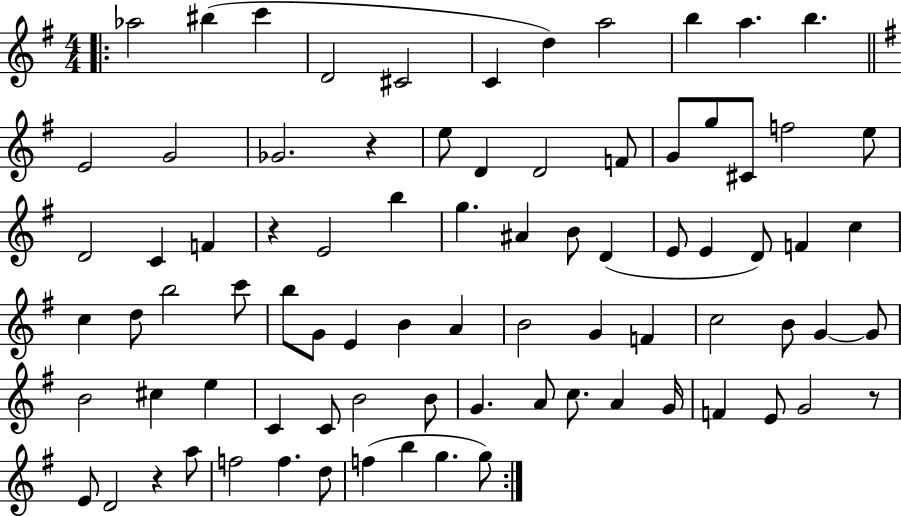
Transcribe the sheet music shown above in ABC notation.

X:1
T:
M:4/4
L:1/8
K:G
|: _a4 (^b2 c'2 | D4 ^C4 | C2 d2) a4 | b2 a3 b3 ||
K:G
E4 G4 | _G6 z2 | e D2 D4 =F | G g ^C =f4 e |
D4 C2 =F2 | z2 E4 b2 | g3 ^A2 B (D2 | E E2 D) =F2 c2 |
c2 d b4 c' | b G E2 B2 A2 | B4 G2 =F2 | c4 B G2- G |
B4 ^c2 e2 | C2 C B4 B | G3 A c3/2 A2 G/2 | =F2 E G4 z |
E D4 z2 a | =f4 =f3 d | (=f2 b2 g3 g) :|